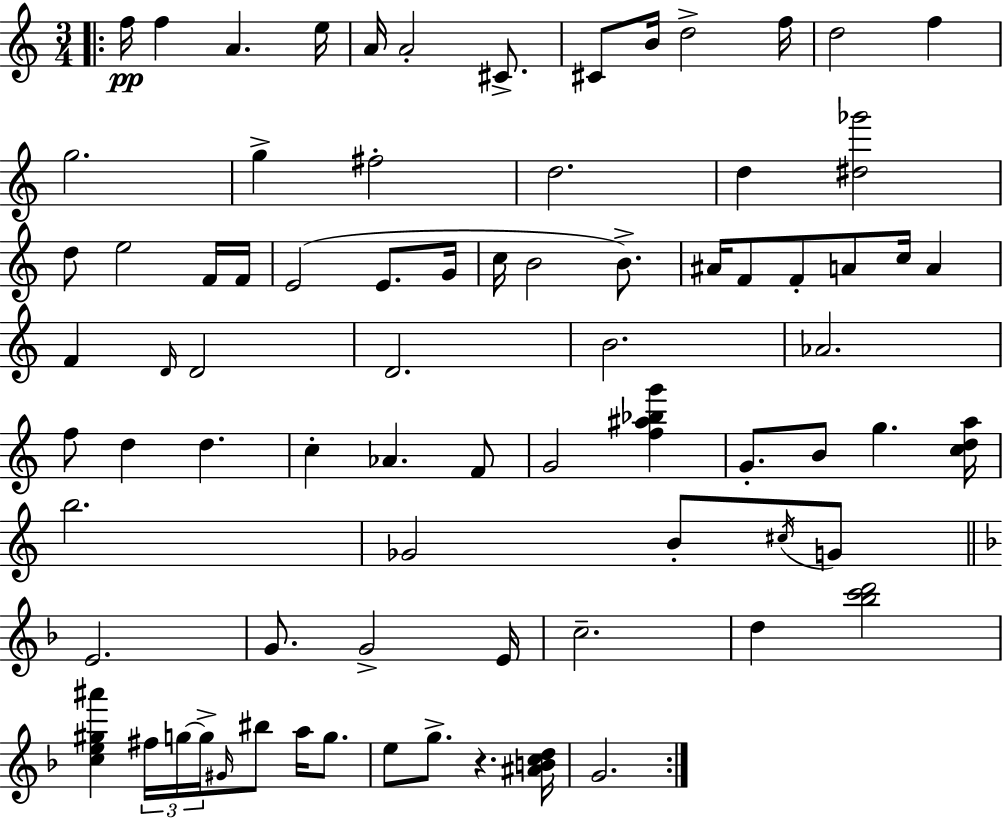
{
  \clef treble
  \numericTimeSignature
  \time 3/4
  \key a \minor
  \repeat volta 2 { \bar ".|:" f''16\pp f''4 a'4. e''16 | a'16 a'2-. cis'8.-> | cis'8 b'16 d''2-> f''16 | d''2 f''4 | \break g''2. | g''4-> fis''2-. | d''2. | d''4 <dis'' ges'''>2 | \break d''8 e''2 f'16 f'16 | e'2( e'8. g'16 | c''16 b'2 b'8.->) | ais'16 f'8 f'8-. a'8 c''16 a'4 | \break f'4 \grace { d'16 } d'2 | d'2. | b'2. | aes'2. | \break f''8 d''4 d''4. | c''4-. aes'4. f'8 | g'2 <f'' ais'' bes'' g'''>4 | g'8.-. b'8 g''4. <c'' d'' a''>16 | \break b''2. | ges'2 b'8-. \acciaccatura { cis''16 } g'8 | \bar "||" \break \key f \major e'2. | g'8. g'2-> e'16 | c''2.-- | d''4 <bes'' c''' d'''>2 | \break <c'' e'' gis'' ais'''>4 \tuplet 3/2 { fis''16 g''16~ g''16-> } \grace { gis'16 } bis''8 a''16 g''8. | e''8 g''8.-> r4. <ais' b' c'' d''>16 | g'2. | }
}